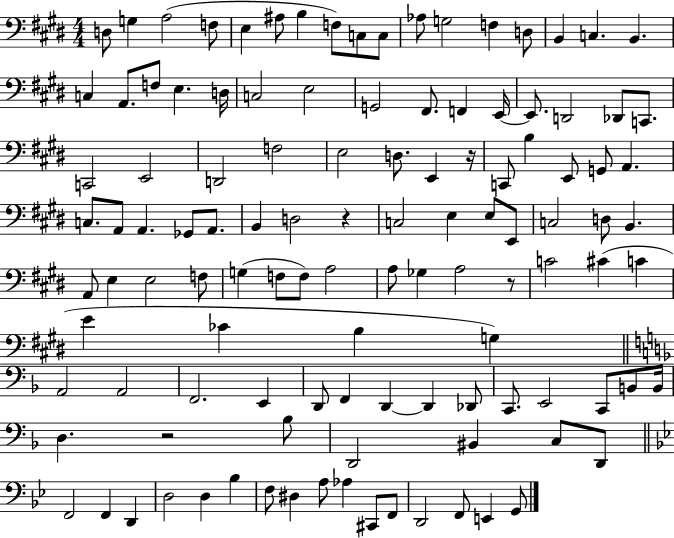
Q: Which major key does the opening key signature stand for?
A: E major